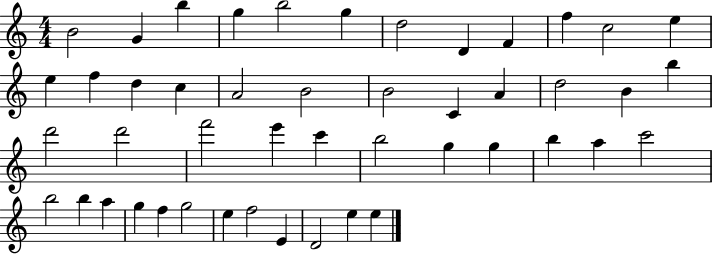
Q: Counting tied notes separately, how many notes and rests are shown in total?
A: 47